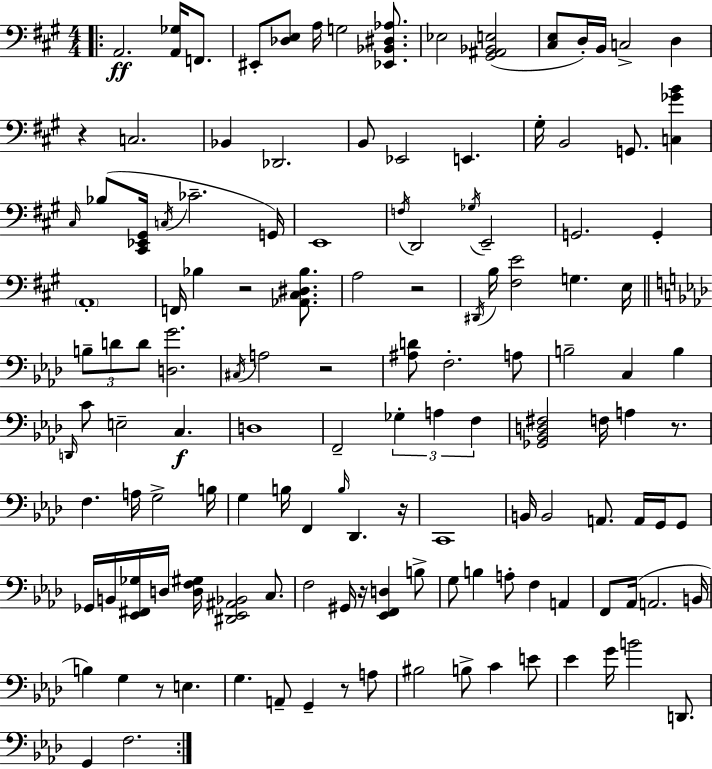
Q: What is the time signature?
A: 4/4